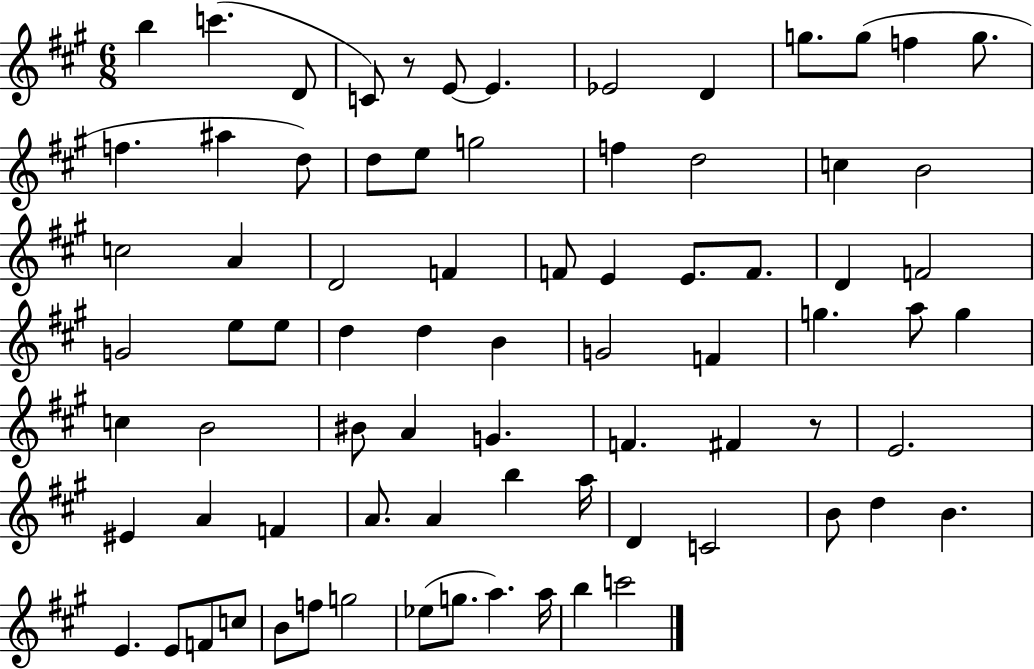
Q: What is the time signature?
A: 6/8